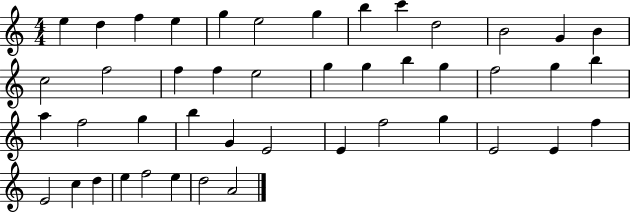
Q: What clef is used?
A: treble